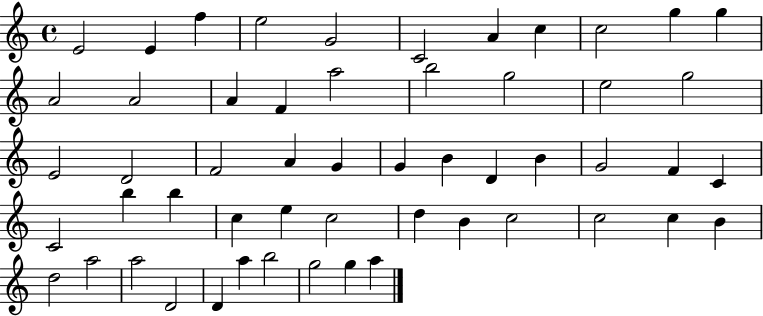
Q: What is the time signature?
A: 4/4